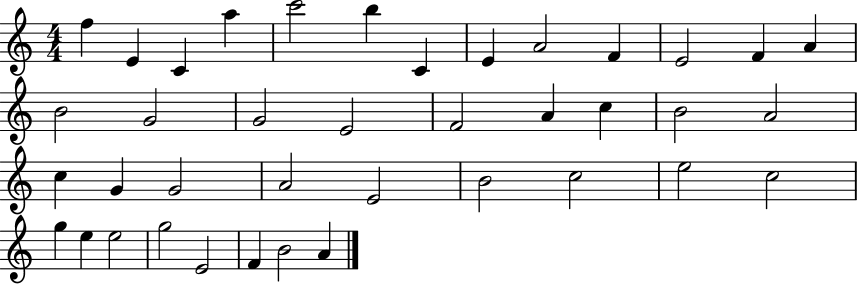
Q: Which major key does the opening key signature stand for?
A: C major